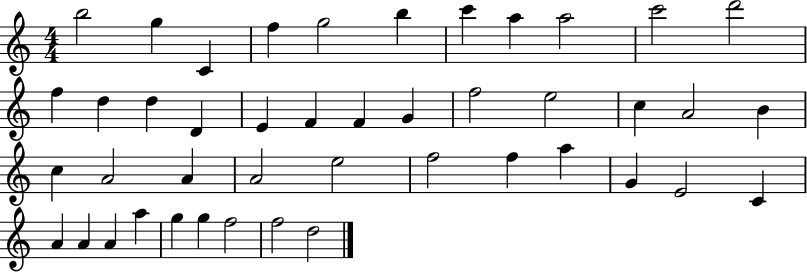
B5/h G5/q C4/q F5/q G5/h B5/q C6/q A5/q A5/h C6/h D6/h F5/q D5/q D5/q D4/q E4/q F4/q F4/q G4/q F5/h E5/h C5/q A4/h B4/q C5/q A4/h A4/q A4/h E5/h F5/h F5/q A5/q G4/q E4/h C4/q A4/q A4/q A4/q A5/q G5/q G5/q F5/h F5/h D5/h